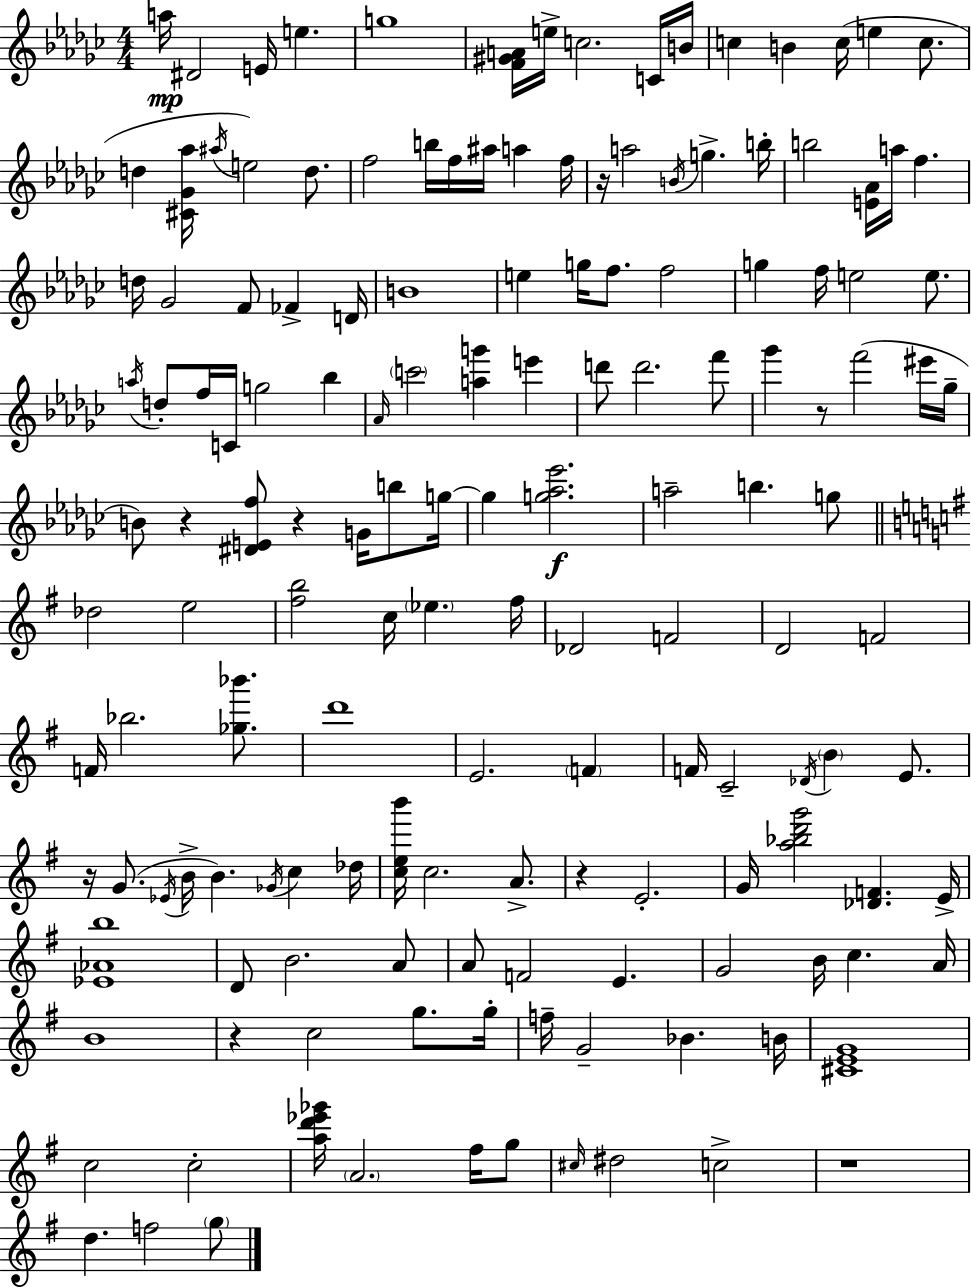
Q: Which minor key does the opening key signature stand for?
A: Eb minor